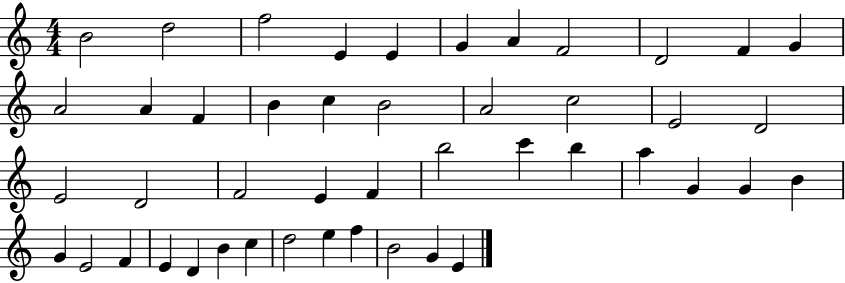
{
  \clef treble
  \numericTimeSignature
  \time 4/4
  \key c \major
  b'2 d''2 | f''2 e'4 e'4 | g'4 a'4 f'2 | d'2 f'4 g'4 | \break a'2 a'4 f'4 | b'4 c''4 b'2 | a'2 c''2 | e'2 d'2 | \break e'2 d'2 | f'2 e'4 f'4 | b''2 c'''4 b''4 | a''4 g'4 g'4 b'4 | \break g'4 e'2 f'4 | e'4 d'4 b'4 c''4 | d''2 e''4 f''4 | b'2 g'4 e'4 | \break \bar "|."
}